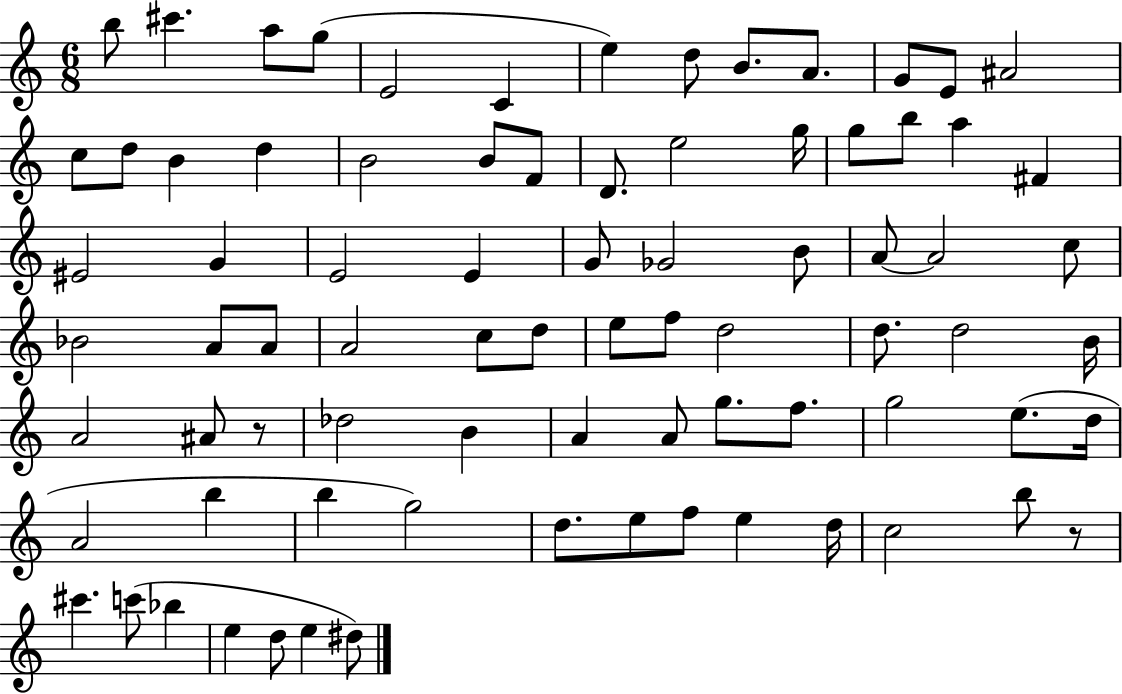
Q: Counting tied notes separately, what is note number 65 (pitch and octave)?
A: D5